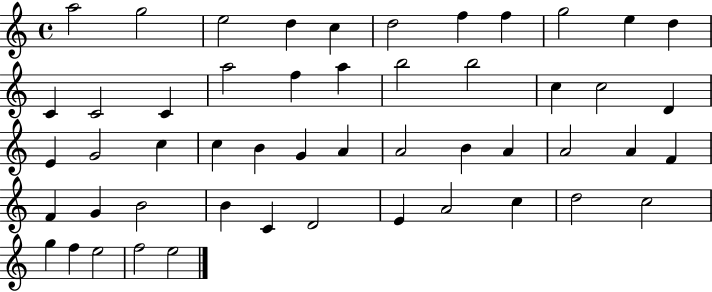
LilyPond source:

{
  \clef treble
  \time 4/4
  \defaultTimeSignature
  \key c \major
  a''2 g''2 | e''2 d''4 c''4 | d''2 f''4 f''4 | g''2 e''4 d''4 | \break c'4 c'2 c'4 | a''2 f''4 a''4 | b''2 b''2 | c''4 c''2 d'4 | \break e'4 g'2 c''4 | c''4 b'4 g'4 a'4 | a'2 b'4 a'4 | a'2 a'4 f'4 | \break f'4 g'4 b'2 | b'4 c'4 d'2 | e'4 a'2 c''4 | d''2 c''2 | \break g''4 f''4 e''2 | f''2 e''2 | \bar "|."
}